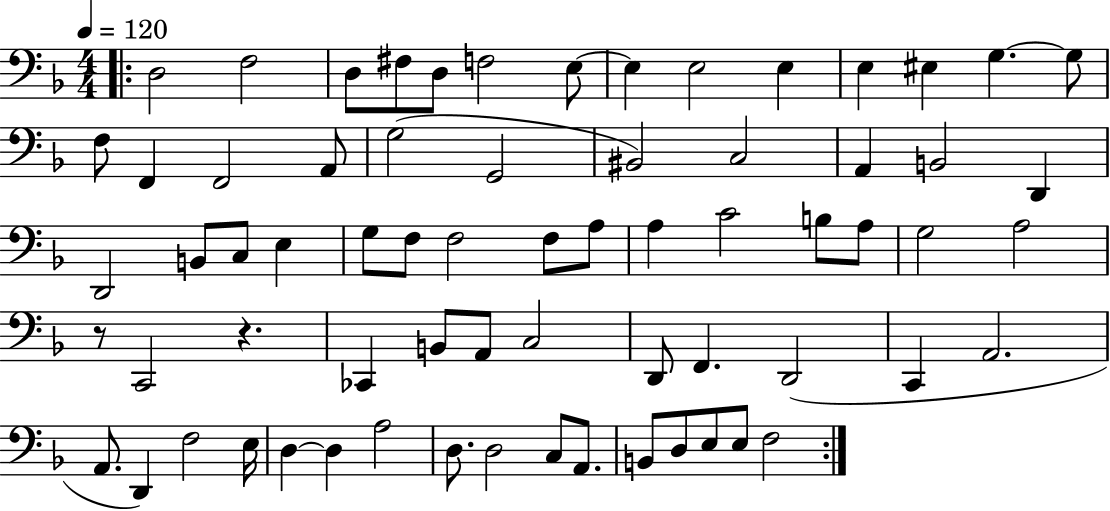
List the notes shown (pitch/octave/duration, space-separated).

D3/h F3/h D3/e F#3/e D3/e F3/h E3/e E3/q E3/h E3/q E3/q E#3/q G3/q. G3/e F3/e F2/q F2/h A2/e G3/h G2/h B#2/h C3/h A2/q B2/h D2/q D2/h B2/e C3/e E3/q G3/e F3/e F3/h F3/e A3/e A3/q C4/h B3/e A3/e G3/h A3/h R/e C2/h R/q. Cb2/q B2/e A2/e C3/h D2/e F2/q. D2/h C2/q A2/h. A2/e. D2/q F3/h E3/s D3/q D3/q A3/h D3/e. D3/h C3/e A2/e. B2/e D3/e E3/e E3/e F3/h